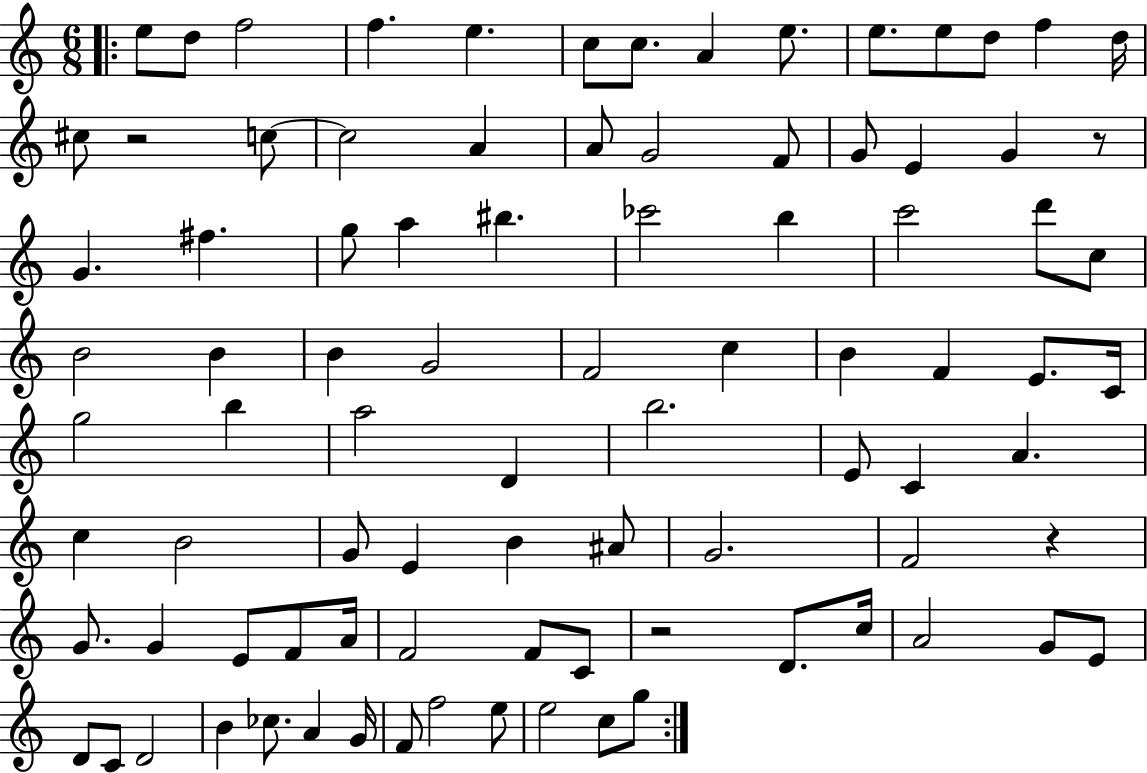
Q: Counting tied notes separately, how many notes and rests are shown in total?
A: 90